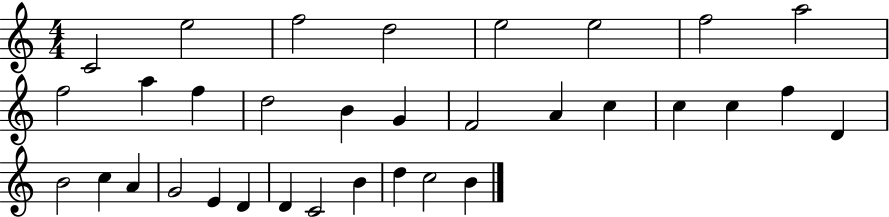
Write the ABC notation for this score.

X:1
T:
M:4/4
L:1/8
K:C
C4 e4 | f4 d4 | e4 e4 | f4 a4 |
f4 a2 f2 | d4 B2 G2 | F4 A2 c2 | c2 c2 f2 D2 |
B4 c2 A2 | G4 E2 D2 | D2 C4 B2 | d2 c4 B2 |]